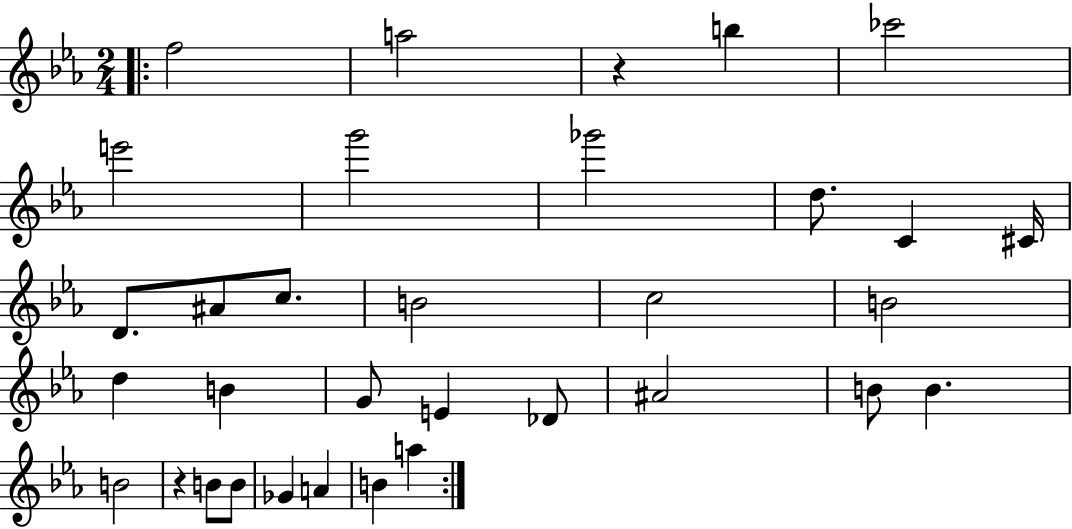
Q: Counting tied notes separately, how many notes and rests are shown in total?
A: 33